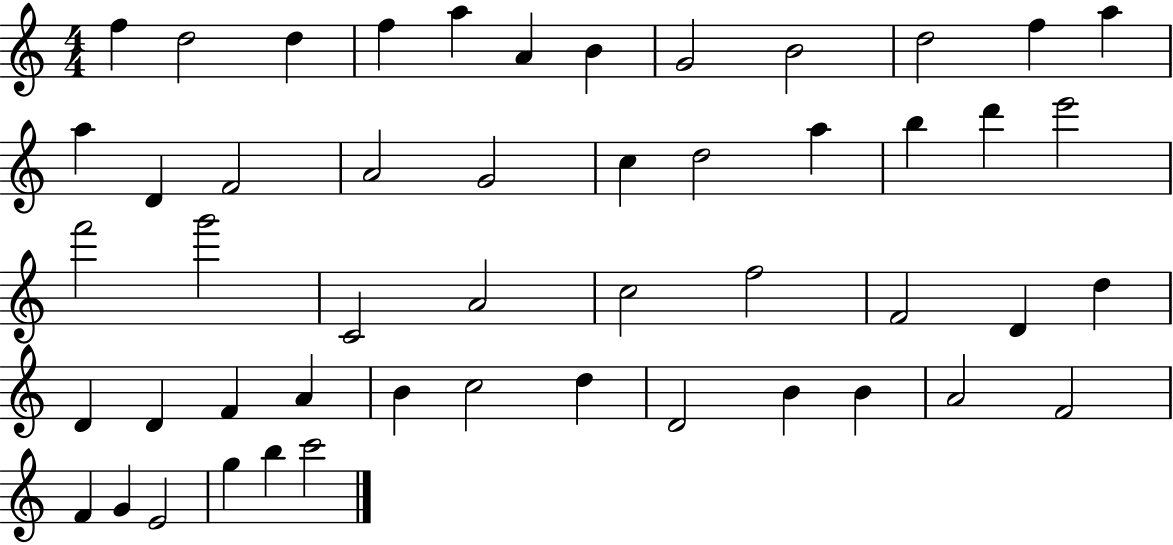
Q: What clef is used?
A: treble